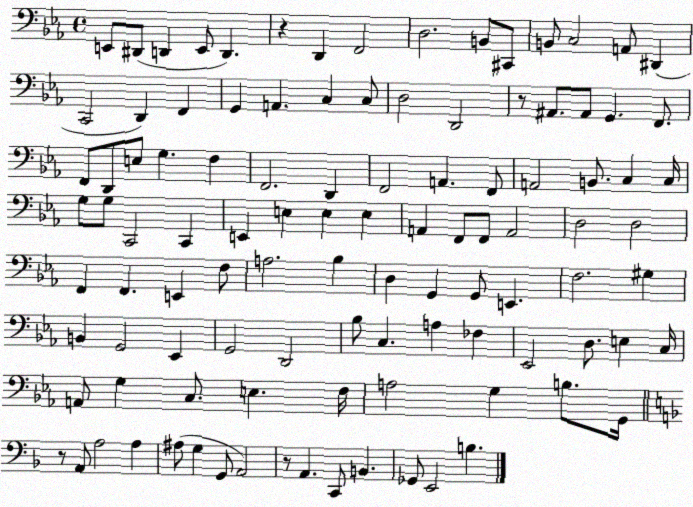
X:1
T:
M:C
L:1/8
K:Eb clef=bass
=E,, (^D,, =D,,2 =E,, =D,,3) | z2 D,,2 F,,4 | D,6 =B,, ^C,, | =B,, C,4 =A,, (^D,,2 |
C,,4 D,,2) F,,2 | G,,2 =A,,3 C,2 C, | D,4 D,,4 | z ^A,,3/2 ^A,, G,,3 F,,3/2 |
F,, D,, =E, G,3 F,2 | F,,6 D,,2 | F,,4 =A,,3 F,, | =A,,4 =B,,3/2 C,2 C,/2 |
G, G, C,,4 C,,2 | =E,,2 =E,2 =E,2 =E,2 | =A,,2 F,, F,, =A,,4 | D,4 D,4 |
F,,2 F,,3 =E,,2 F, | =A,6 B,2 | D,2 G,,2 G,, =E,,3 | F,6 ^G,2 |
=B,,2 G,,4 E,,2 | G,,4 D,,4 | B, C,3 =A,2 _F,2 | E,,4 D,3/2 =E,2 C,/2 |
=A,, G,2 C,3/2 =E,3 F,/2 | =A,4 G,2 =B,3/2 G,,/2 ||
K:F clef=bass
z A,, A,4 A,2 | (^A, G,2 G,, =A,,4) | z A,,3 C,, =B,,3 | _G,, E,,4 =B,3 |]